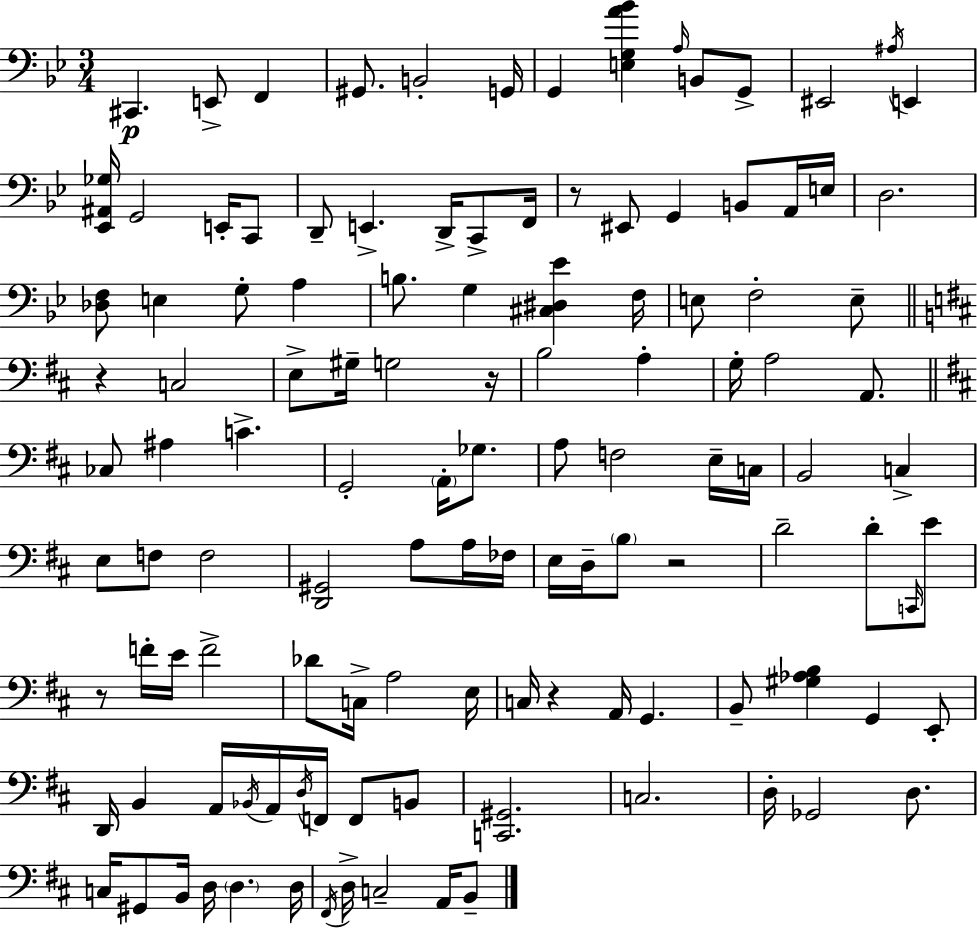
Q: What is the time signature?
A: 3/4